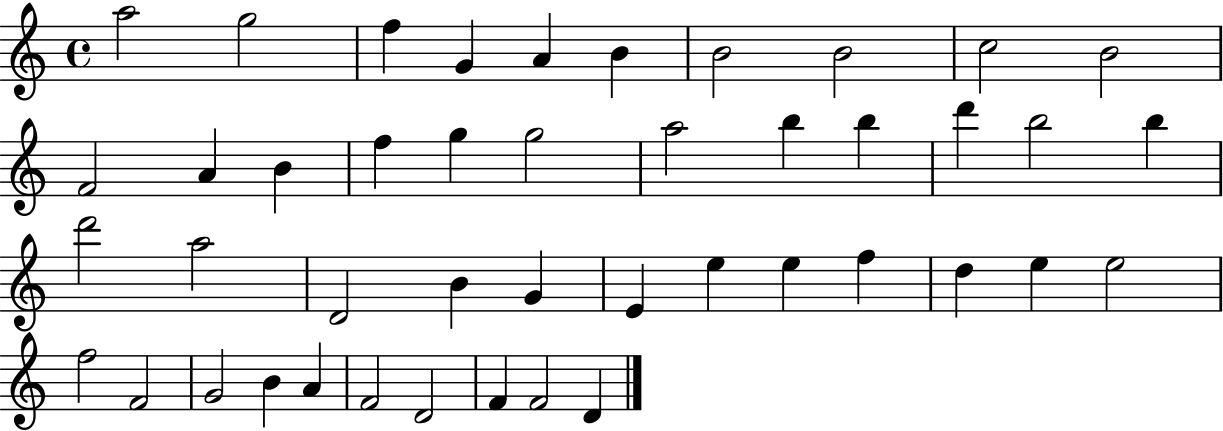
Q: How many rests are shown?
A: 0